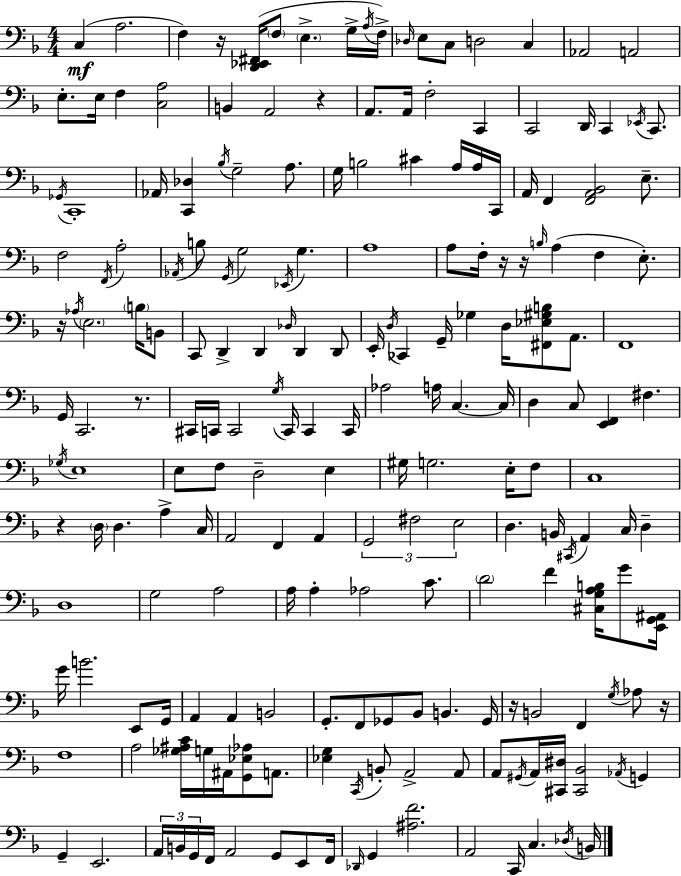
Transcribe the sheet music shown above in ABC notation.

X:1
T:
M:4/4
L:1/8
K:Dm clef=bass
(!mf!C,2 A,6 | F,2) z/2 ([D,,_E,,^F,,]/2 =F, !accent!=E,3 !accent!G,/2 {/A,/2} !accent!=F,/2) | {_D,/2} E, C, =D,4 C,2 | _A,,4 =A,,4 |
.E,3/2 E,/2 F,2 [C,A,]4 | =B,,2 A,,4 z2 | A,,3/2 A,,/2 .F,4 C,,2 | C,,4 D,,/2 C,,2 {/_E,,/2} C,,3/2 |
{/_G,,/2} .C,,8 | _A,,/2 [C,,_D,]2 {/B,/2} !tenuto!G,4 =A,3/2 | G,/2 =B,4 ^C2 A,/2 A,/2 =C,,/2 | A,,/2 F,,2 [F,,A,,B,,]4 !tenuto!E,3/2 |
F,4 {/F,,/2} .A,4 | {/_A,,/2} =B, {/G,,/2} G,4 {/_E,,/2} G,3 | A,8 | A, .F,/2 z/2 z/2 {=B,/2} (A,2 F,2 .E,3/2) |
z/2 {/_A,/2} E,6 =B,/2 =B,, | C,, !accent!D,,2 D,,2 {_D,/2} =D,,2 =D,, | .E,,/2 {/D,/2} _C,,2 !tenuto!G,,/2 _G,2 D,/2 [^F,,_E,^G,=B,] A,,3/2 | F,,8 |
G,,/2 C,,6 z3/2 | ^C,,/2 =C,,/2 =C,,4 {/G,/2} =C,,/2 =C,,2 =C,,/2 | _A,4 =A,/2 C,3- C,/2 | D,2 C, [E,,F,,]2 ^F,3 |
{/_G,/2} E,8 | E, F, !tenuto!D,4 E,2 | ^G,/2 =G,6 .E,/2 F, | C,8 |
z2 D,/2 D,3 !accent!A,2 C,/2 | A,,4 F,,2 A,,2 | (3G,,4 ^F,4 E,4 | D,3 =B,,/2 {/^C,,/2} A,,2 =C,/2 !tenuto!D,2 |
D,8 | G,4 A,4 | A,/2 .A,2 _A,4 C3/2 | D4 F2 [^C,G,A,=B,]/2 G [E,,G,,^A,,]/2 |
G/2 =B6 E,, G,,/2 | A,,2 A,,2 =B,,4 | .G,,3/2 F,, _G,, B,, =B,,3 _G,,/2 | z/2 =B,,4 F,,2 {/G,/2} _A, z/2 |
F,8 | A,4 [_G,^A,C]/2 =G,/2 ^A,,/2 [=G,,_E,_A,] =A,,3/2 | [_E,G,]2 {/C,,/2} .=B,, !accent!A,,4 A,, | A,, {/^G,,/2} A,,/2 [^C,,^D,]/2 [^C,,B,,]4 {/_A,,/2} =G,,2 |
!tenuto!G,,2 E,,6 | (3A,,/2 =B,,/2 G,,/2 F,,/2 A,,4 G,, E,, F,,/2 | {_D,,/2} G,,2 [^A,F]6 | A,,4 C,,/2 C,3 {/_D,/2} =B,,/2 |]